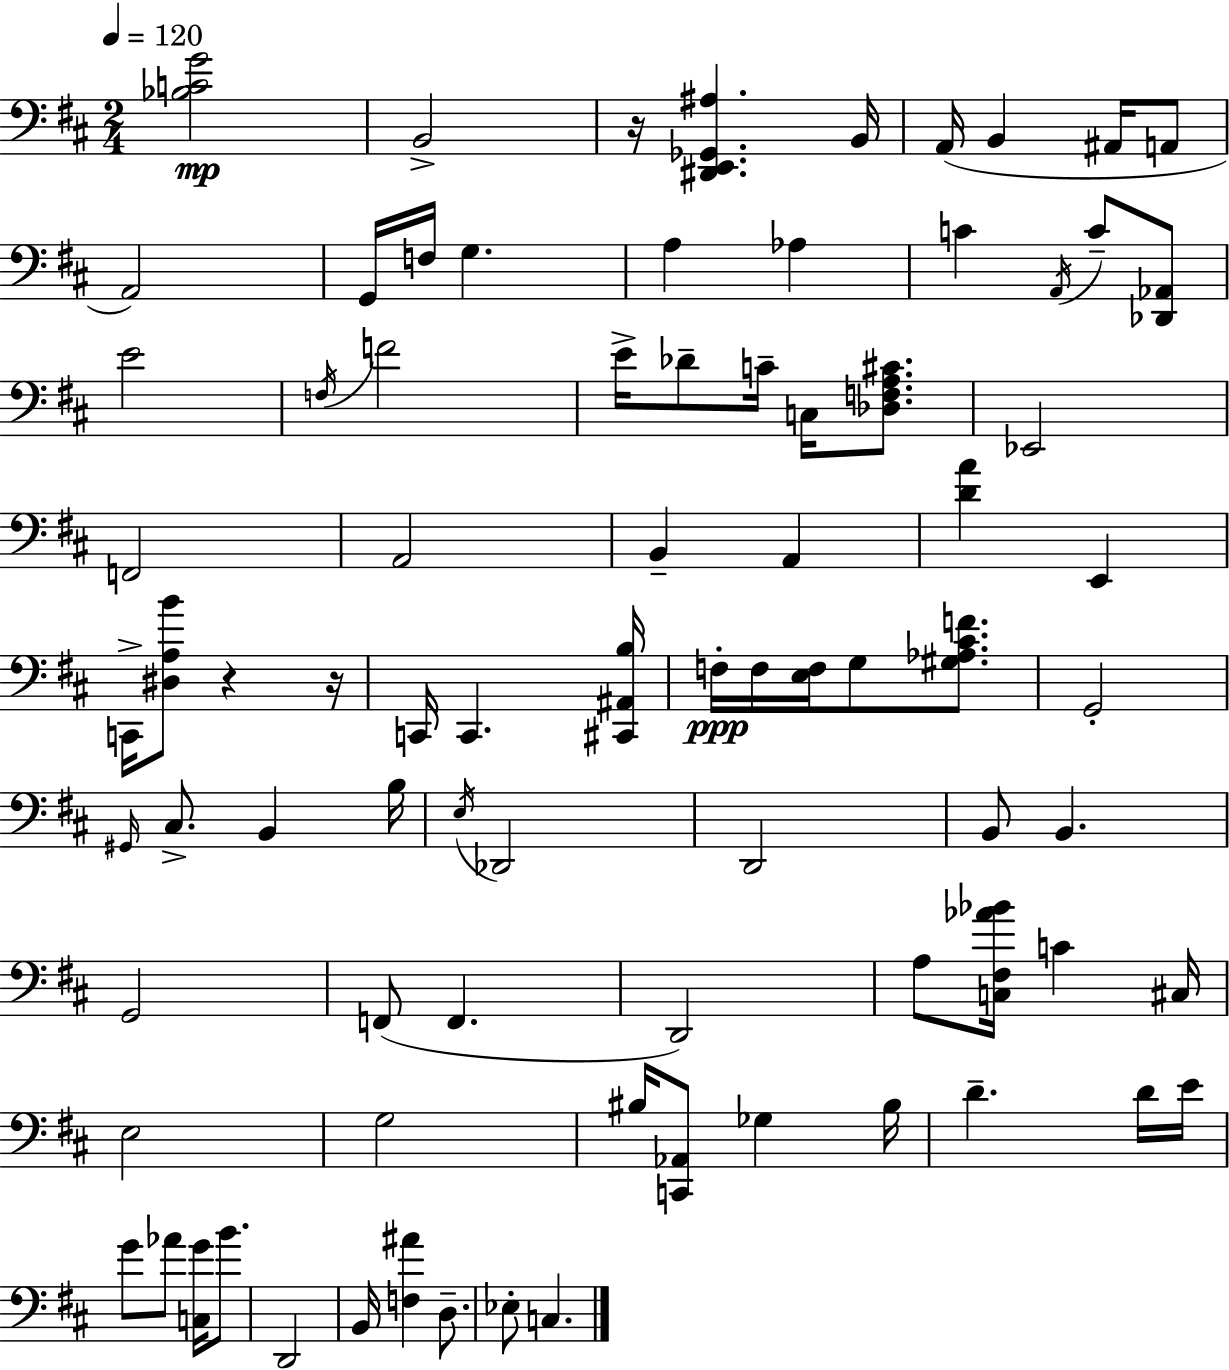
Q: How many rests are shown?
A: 3